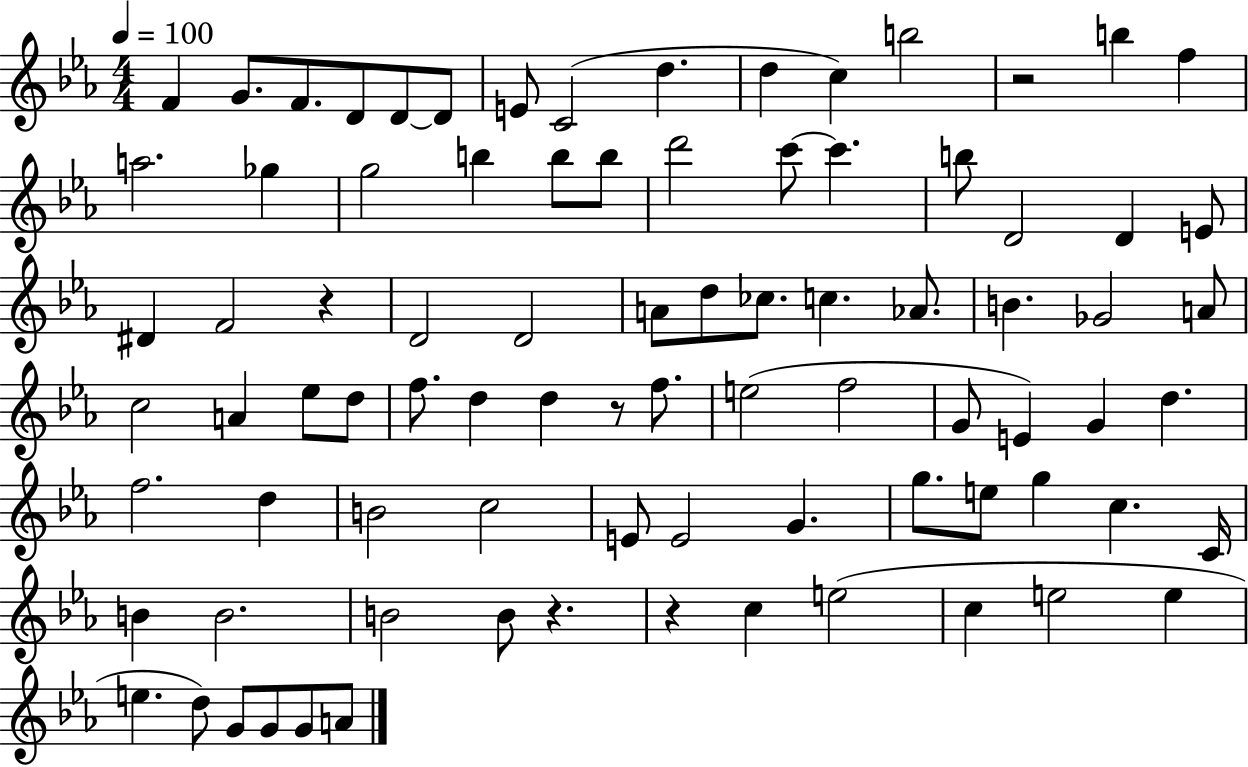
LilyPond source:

{
  \clef treble
  \numericTimeSignature
  \time 4/4
  \key ees \major
  \tempo 4 = 100
  f'4 g'8. f'8. d'8 d'8~ d'8 | e'8 c'2( d''4. | d''4 c''4) b''2 | r2 b''4 f''4 | \break a''2. ges''4 | g''2 b''4 b''8 b''8 | d'''2 c'''8~ c'''4. | b''8 d'2 d'4 e'8 | \break dis'4 f'2 r4 | d'2 d'2 | a'8 d''8 ces''8. c''4. aes'8. | b'4. ges'2 a'8 | \break c''2 a'4 ees''8 d''8 | f''8. d''4 d''4 r8 f''8. | e''2( f''2 | g'8 e'4) g'4 d''4. | \break f''2. d''4 | b'2 c''2 | e'8 e'2 g'4. | g''8. e''8 g''4 c''4. c'16 | \break b'4 b'2. | b'2 b'8 r4. | r4 c''4 e''2( | c''4 e''2 e''4 | \break e''4. d''8) g'8 g'8 g'8 a'8 | \bar "|."
}